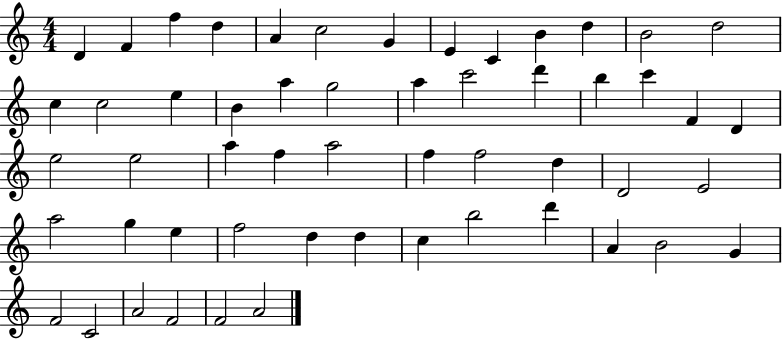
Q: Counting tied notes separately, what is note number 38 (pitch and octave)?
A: G5